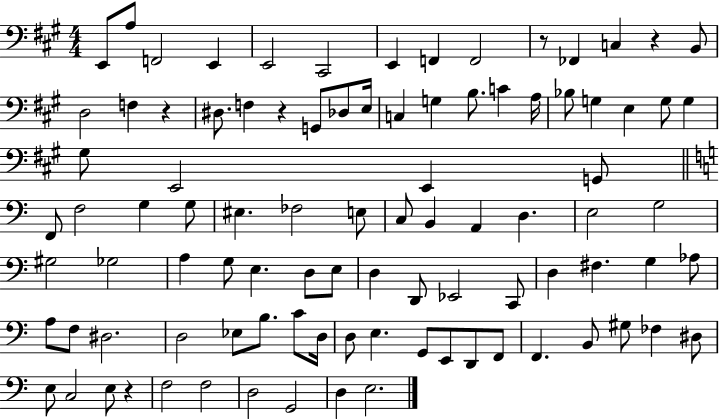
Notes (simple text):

E2/e A3/e F2/h E2/q E2/h C#2/h E2/q F2/q F2/h R/e Fb2/q C3/q R/q B2/e D3/h F3/q R/q D#3/e. F3/q R/q G2/e Db3/e E3/s C3/q G3/q B3/e. C4/q A3/s Bb3/e G3/q E3/q G3/e G3/q G#3/e E2/h E2/q G2/e F2/e F3/h G3/q G3/e E#3/q. Fb3/h E3/e C3/e B2/q A2/q D3/q. E3/h G3/h G#3/h Gb3/h A3/q G3/e E3/q. D3/e E3/e D3/q D2/e Eb2/h C2/e D3/q F#3/q. G3/q Ab3/e A3/e F3/e D#3/h. D3/h Eb3/e B3/e. C4/e D3/s D3/e E3/q. G2/e E2/e D2/e F2/e F2/q. B2/e G#3/e Fb3/q D#3/e E3/e C3/h E3/e R/q F3/h F3/h D3/h G2/h D3/q E3/h.